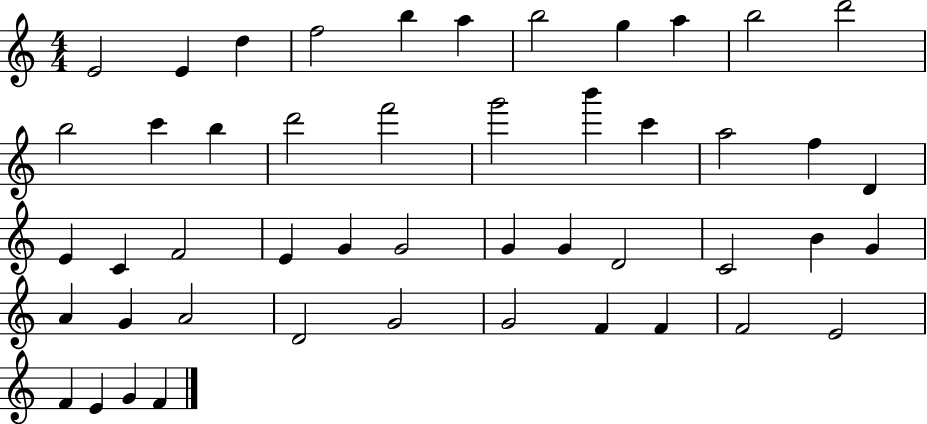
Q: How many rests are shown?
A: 0